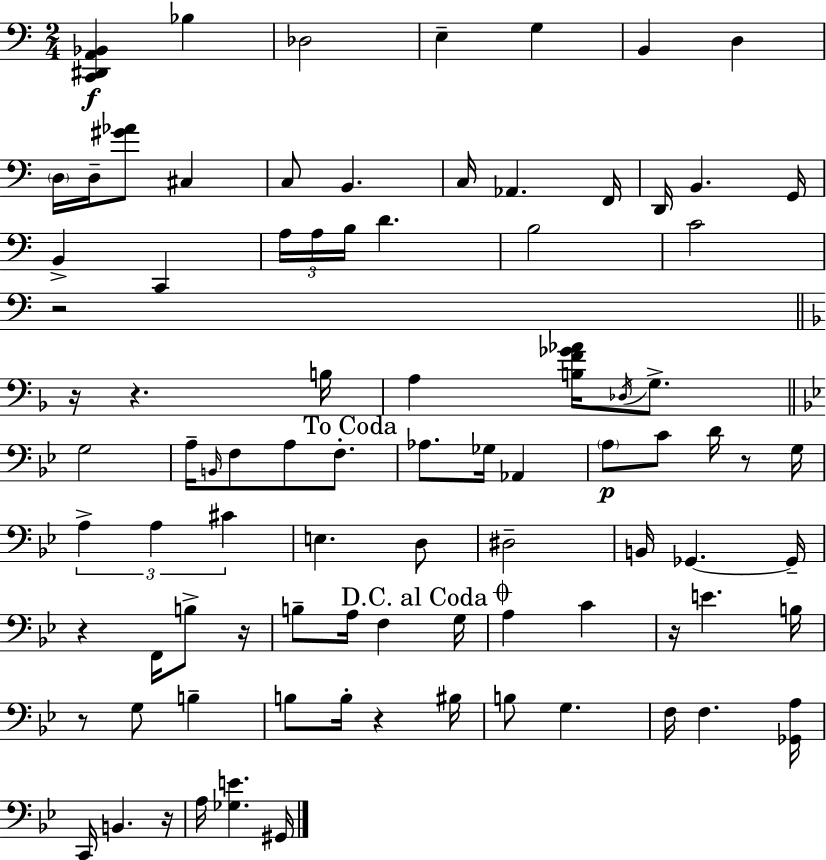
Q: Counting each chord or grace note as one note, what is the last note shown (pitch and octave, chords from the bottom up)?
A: G#2